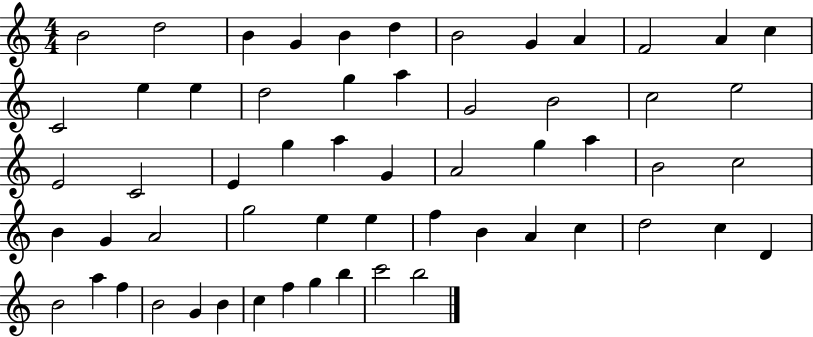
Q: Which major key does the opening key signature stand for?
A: C major